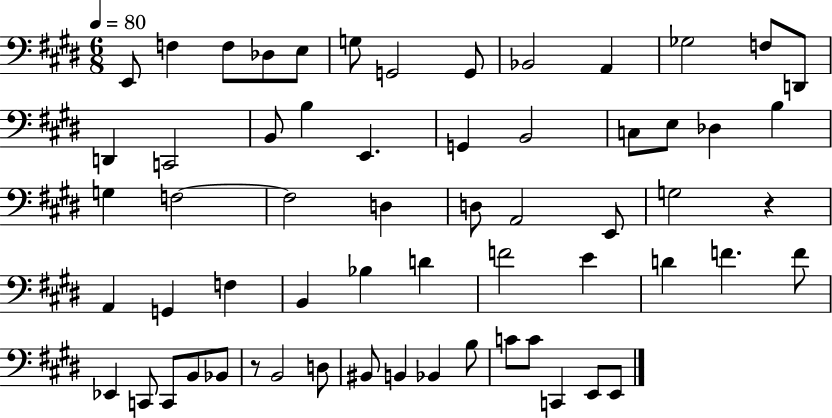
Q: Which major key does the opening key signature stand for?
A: E major